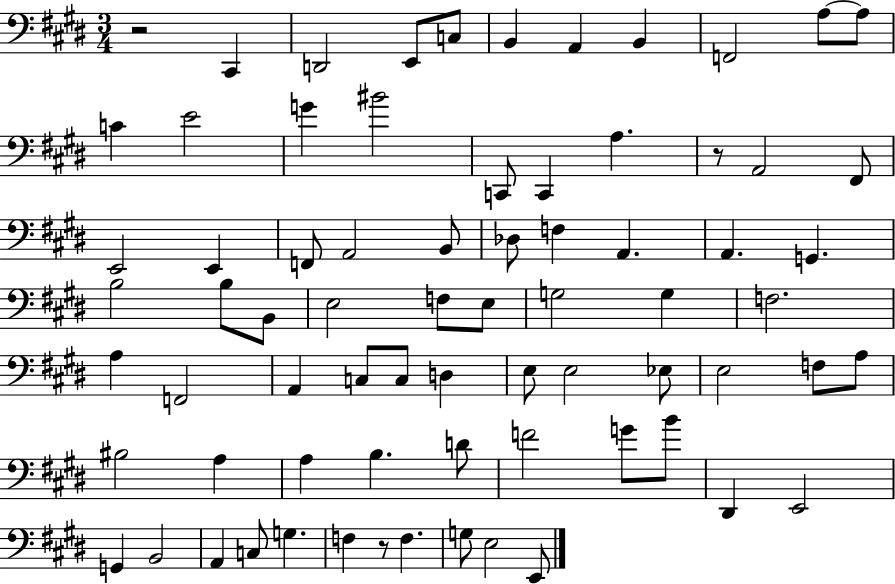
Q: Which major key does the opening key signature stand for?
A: E major